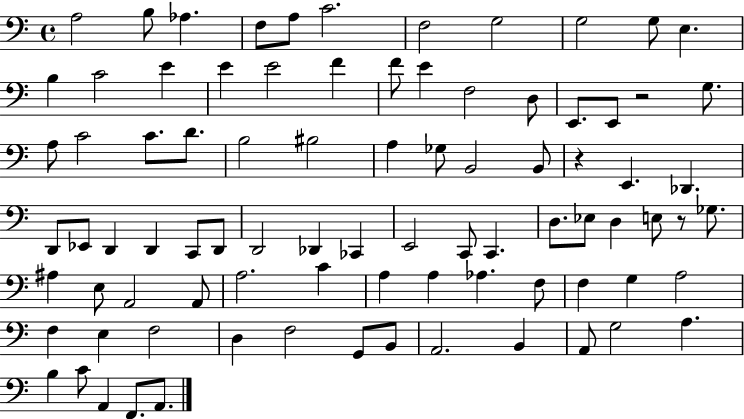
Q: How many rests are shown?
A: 3